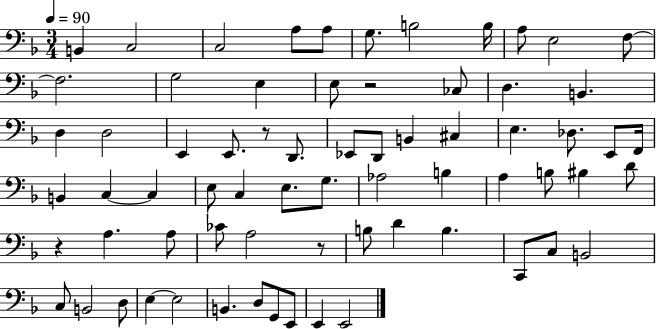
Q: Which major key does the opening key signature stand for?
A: F major